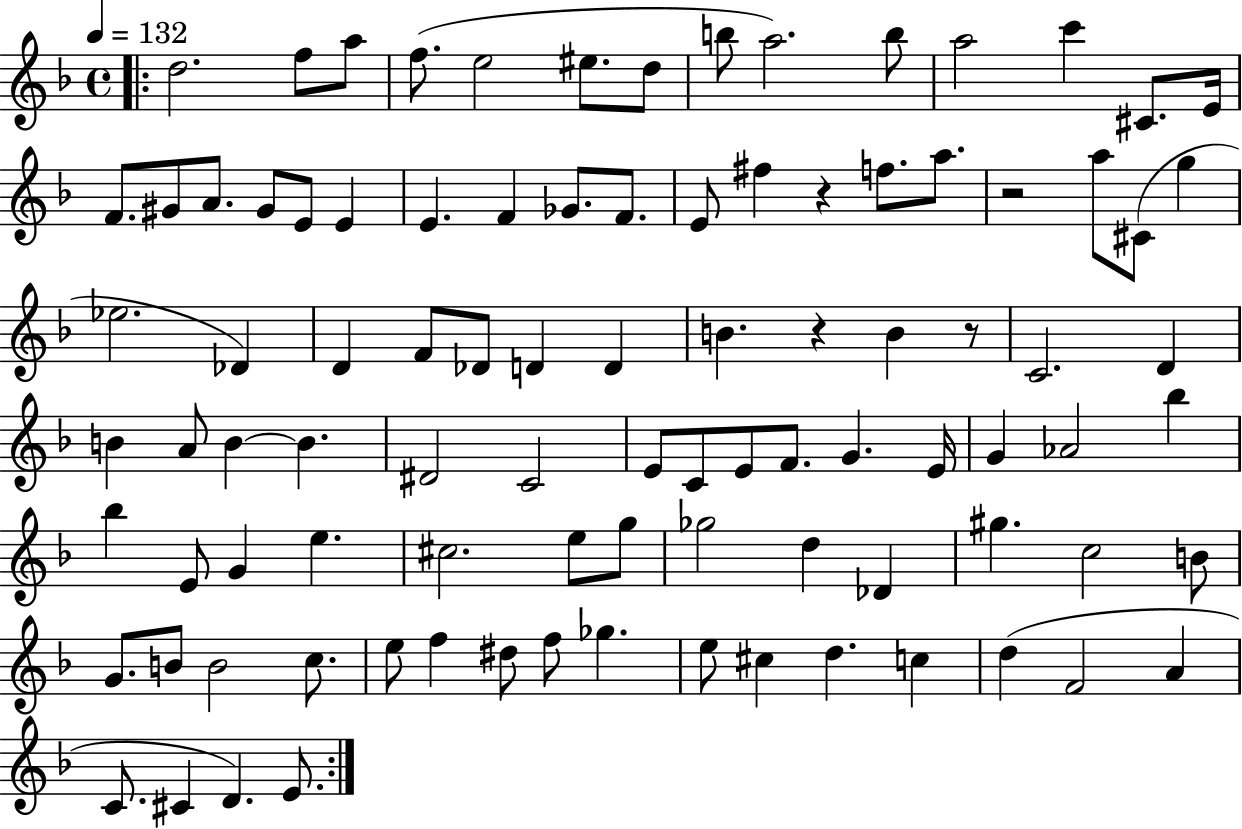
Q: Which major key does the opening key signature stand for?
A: F major